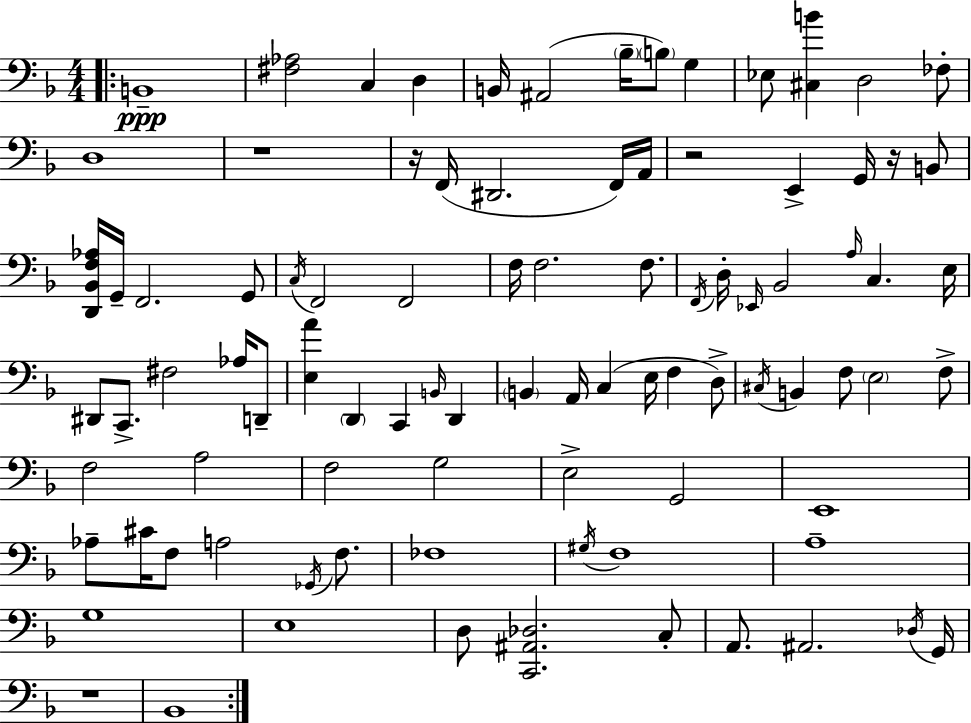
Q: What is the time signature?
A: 4/4